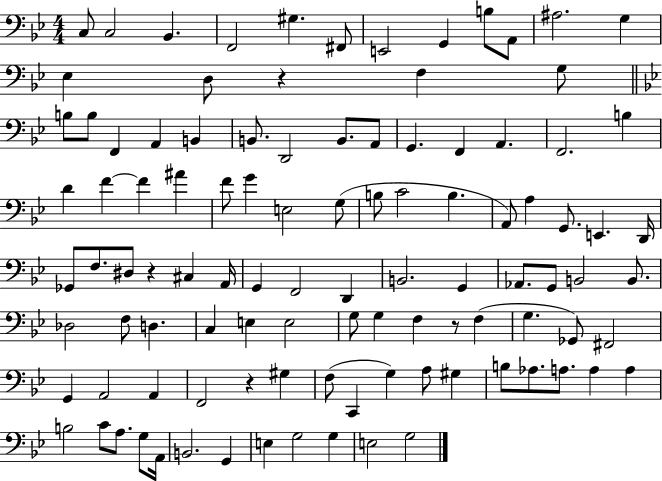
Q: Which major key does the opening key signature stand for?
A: Bb major